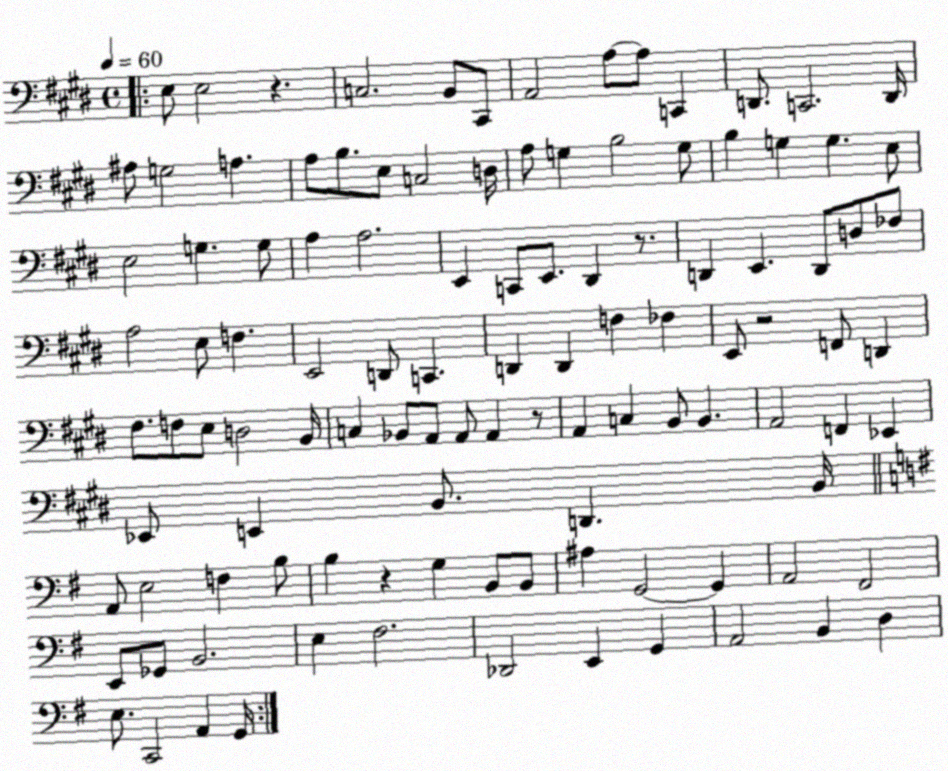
X:1
T:
M:C
L:1/8
Q:1/4=60
K:E clef=bass
|: E, E,4 z3 | =C,6 B,, ^C,, | A,,4 A,- A, =C,,2 | =D,,3/2 =C,,6 =D,,/2 |
^A, =G,4 =A,3 | A, B,3/2 E, =C,4 =D,/2 | A, =G,2 B,4 =G, | B,2 =G,2 =G,3 E, |
E,4 =G,3 =G, | A,2 A,6 | E,,2 =C,, E,,3/2 D,,2 z3/2 | =D,,2 E,,3 =D,, =D, _F, |
A,4 E, =F,3 | E,,4 =D,, =C,,3 | =D,,2 =D,,2 =F,2 _F,2 | E,, z4 =F,, =D,,2 |
F,3/2 =F, E, =D,4 B,,/2 | =C,2 _B,, A,, A,, A,,2 z | A,,2 =C,2 B,, B,,3 | A,,4 =F,,2 _E,,2 |
_E,, =E,,2 B,,3/2 =D,,3 B,,/2 ||
K:G clef=bass
A,, E,4 =F,2 B, | B,2 z2 G,2 B,, B,, | ^A,2 G,,4- G,,2 | A,,4 F,,4 |
E,, _G,, B,,6 | E,2 F,6 | _D,,4 E,,2 G,,2 | A,,4 B,,2 D,2 |
E,3/2 C,,4 A,,2 G,,/2 :|